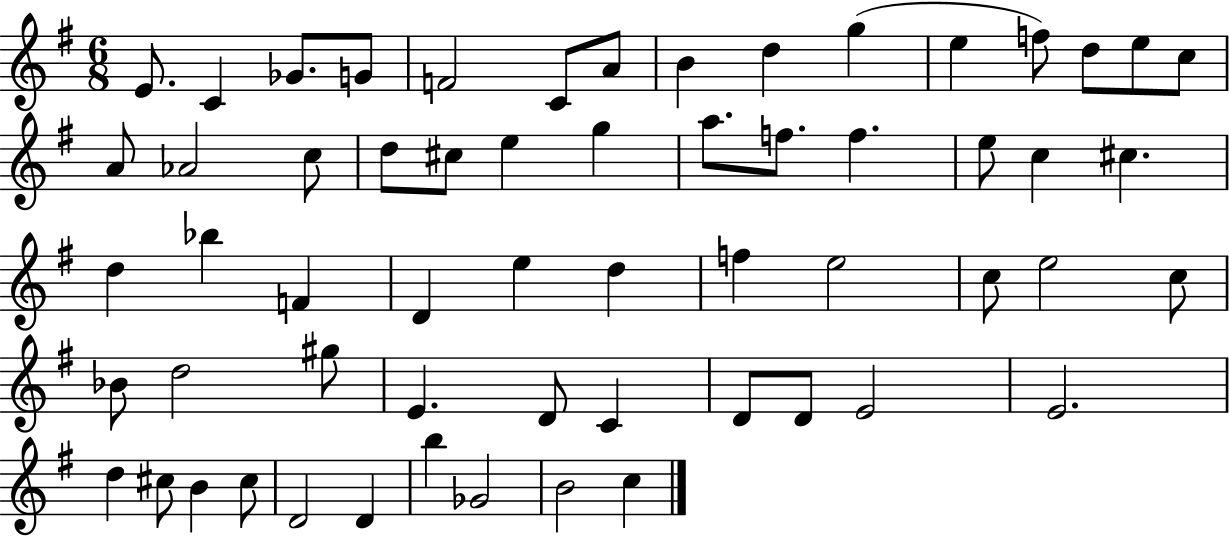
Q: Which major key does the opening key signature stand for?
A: G major